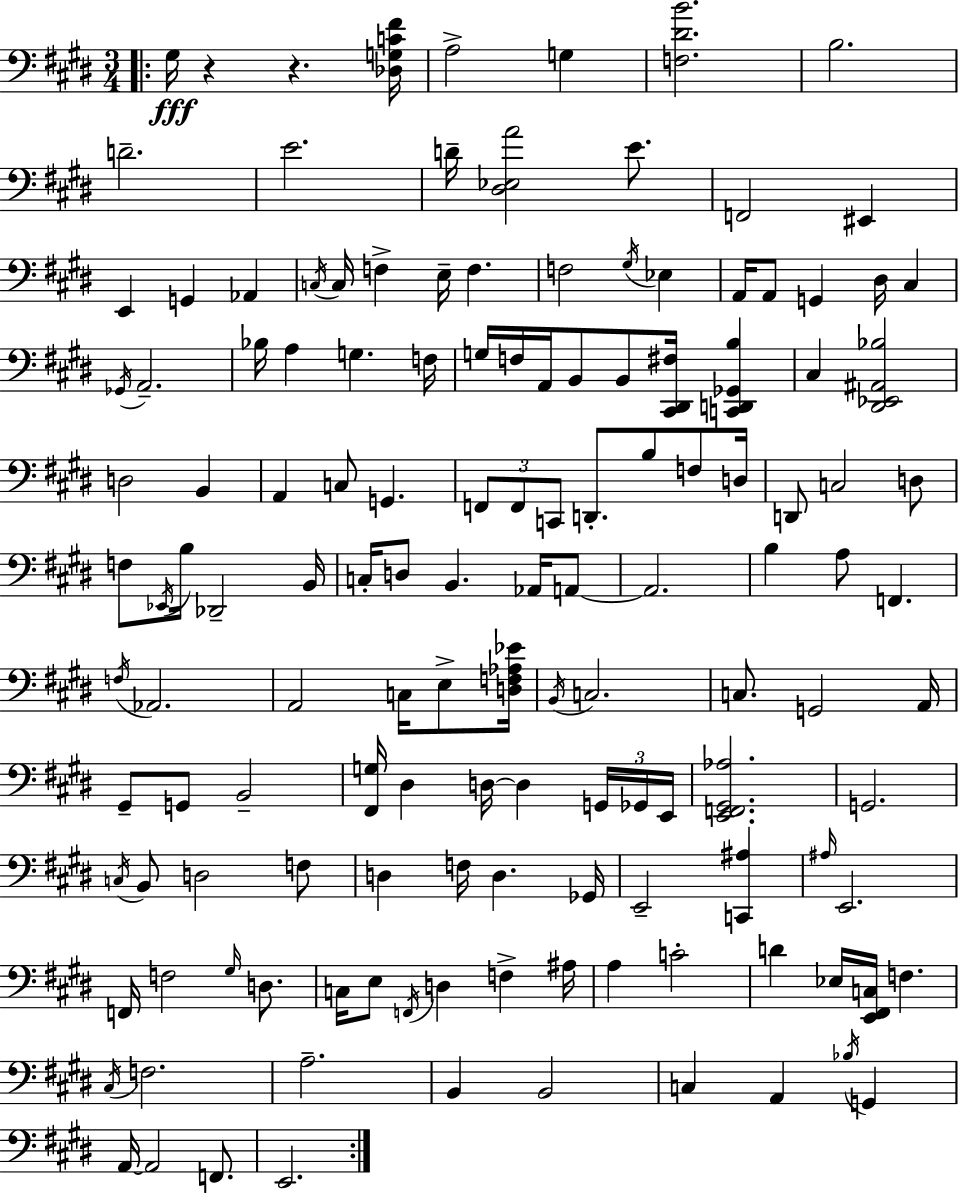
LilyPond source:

{
  \clef bass
  \numericTimeSignature
  \time 3/4
  \key e \major
  \repeat volta 2 { \bar ".|:" gis16\fff r4 r4. <des g c' fis'>16 | a2-> g4 | <f dis' b'>2. | b2. | \break d'2.-- | e'2. | d'16-- <dis ees a'>2 e'8. | f,2 eis,4 | \break e,4 g,4 aes,4 | \acciaccatura { c16 } c16 f4-> e16-- f4. | f2 \acciaccatura { gis16 } ees4 | a,16 a,8 g,4 dis16 cis4 | \break \acciaccatura { ges,16 } a,2.-- | bes16 a4 g4. f16 | g16 f16 a,16 b,8 b,8 <cis, dis, fis>16 <c, d, ges, b>4 | cis4 <dis, ees, ais, bes>2 | \break d2 b,4 | a,4 c8 g,4. | \tuplet 3/2 { f,8 f,8 c,8 } d,8.-. b8 f8 d16 | d,8 c2 d8 | \break f8 \acciaccatura { ees,16 } b16 des,2-- b,16 | c16-. d8 b,4. aes,16 a,8~ | a,2. | b4 a8 f,4. | \break \acciaccatura { f16 } aes,2. | a,2 c16 e8-> <d f aes ees'>16 | \acciaccatura { b,16 } c2. | c8. g,2 a,16 | \break gis,8-- g,8 b,2-- | <fis, g>16 dis4 d16~ d4 \tuplet 3/2 { g,16 ges,16 e,16 } | <e, f, gis, aes>2. | g,2. | \break \acciaccatura { c16 } b,8 d2 f8 | d4 f16 d4. ges,16 | e,2-- <c, ais>4 | \grace { ais16 } e,2. | \break f,16 f2 \grace { gis16 } d8. | c16 e8 \acciaccatura { f,16 } d4 f4-> ais16 | a4 c'2-. | d'4 ees16 <e, fis, c>16 f4. | \break \acciaccatura { cis16 } f2. | a2.-- | b,4 b,2 | c4 a,4 \acciaccatura { bes16 } g,4 | \break a,16~ a,2 f,8. | e,2. | }
}